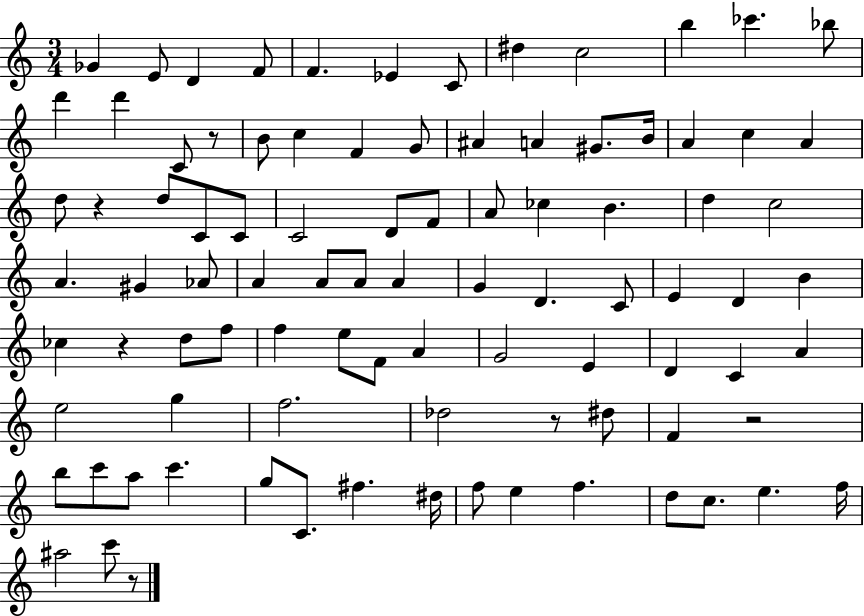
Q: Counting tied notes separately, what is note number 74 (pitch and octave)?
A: G5